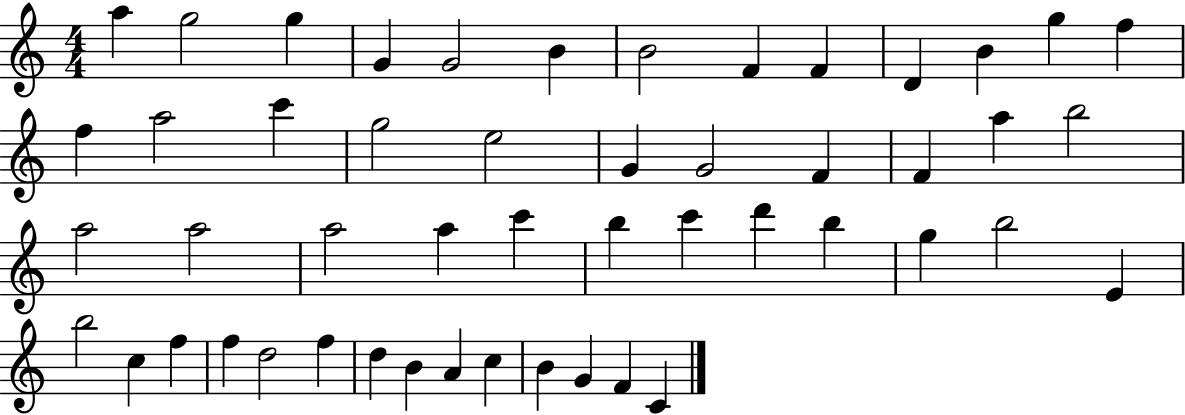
X:1
T:
M:4/4
L:1/8
K:C
a2 g4 g2 | G2 G4 B2 | B4 F2 F2 | D2 B2 g2 f2 |
f2 a4 c'2 | g4 e4 | G2 G4 F2 | F2 a2 b4 |
a4 a4 | a4 a2 c'2 | b2 c'2 d'2 b2 | g2 b4 E2 |
b4 c2 f2 | f2 d4 f2 | d2 B2 A2 c2 | B2 G2 F2 C2 |]